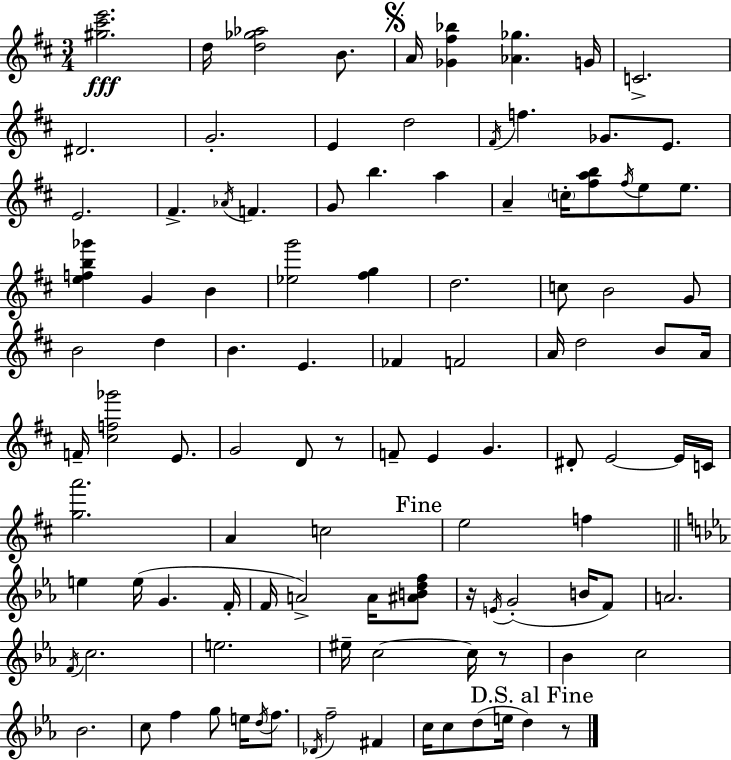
[G#5,C#6,E6]/h. D5/s [D5,Gb5,Ab5]/h B4/e. A4/s [Gb4,F#5,Bb5]/q [Ab4,Gb5]/q. G4/s C4/h. D#4/h. G4/h. E4/q D5/h {F#4/s} F5/q. Gb4/e. E4/e. E4/h. F#4/q. {Ab4/s} F4/q. G4/e B5/q. A5/q A4/q C5/s [F#5,A5,B5]/e {F#5/s} E5/e E5/e. [E5,F5,B5,Gb6]/q G4/q B4/q [Eb5,G6]/h [F#5,G5]/q D5/h. C5/e B4/h G4/e B4/h D5/q B4/q. E4/q. Fb4/q F4/h A4/s D5/h B4/e A4/s F4/s [C#5,F5,Gb6]/h E4/e. G4/h D4/e R/e F4/e E4/q G4/q. D#4/e E4/h E4/s C4/s [G5,A6]/h. A4/q C5/h E5/h F5/q E5/q E5/s G4/q. F4/s F4/s A4/h A4/s [A#4,B4,D5,F5]/e R/s {E4/s} G4/h B4/s F4/e A4/h. {F4/s} C5/h. E5/h. E#5/s C5/h C5/s R/e Bb4/q C5/h Bb4/h. C5/e F5/q G5/e E5/s {D5/s} F5/e. {Db4/s} F5/h F#4/q C5/s C5/e D5/e E5/s D5/q R/e